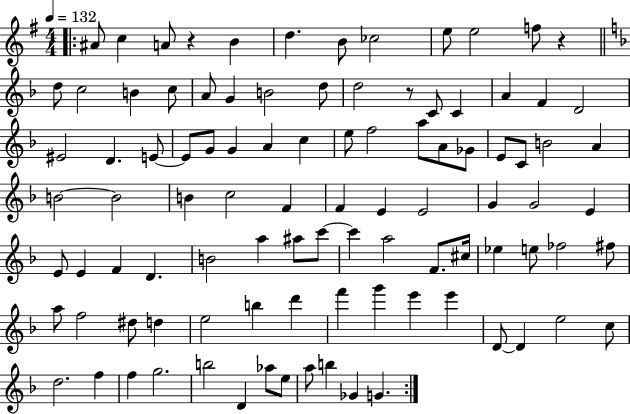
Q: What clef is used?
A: treble